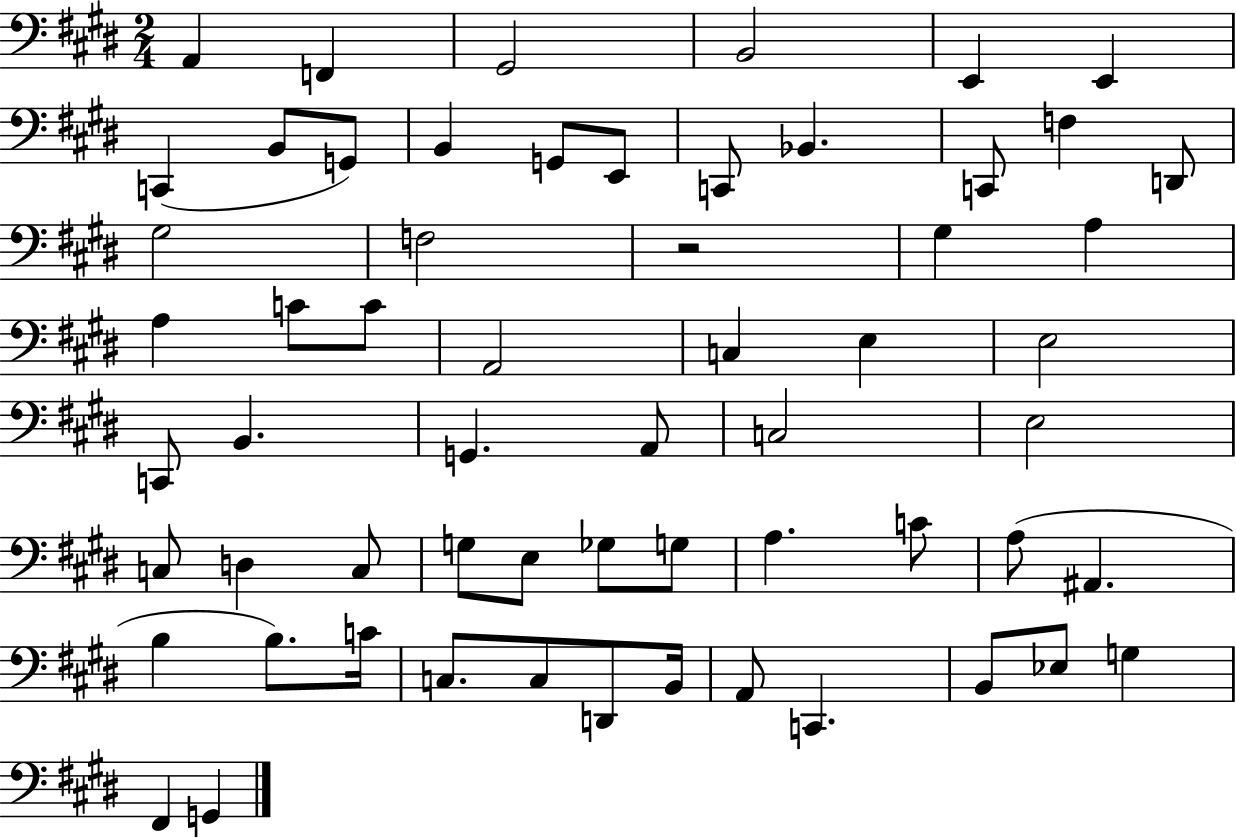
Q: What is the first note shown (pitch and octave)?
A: A2